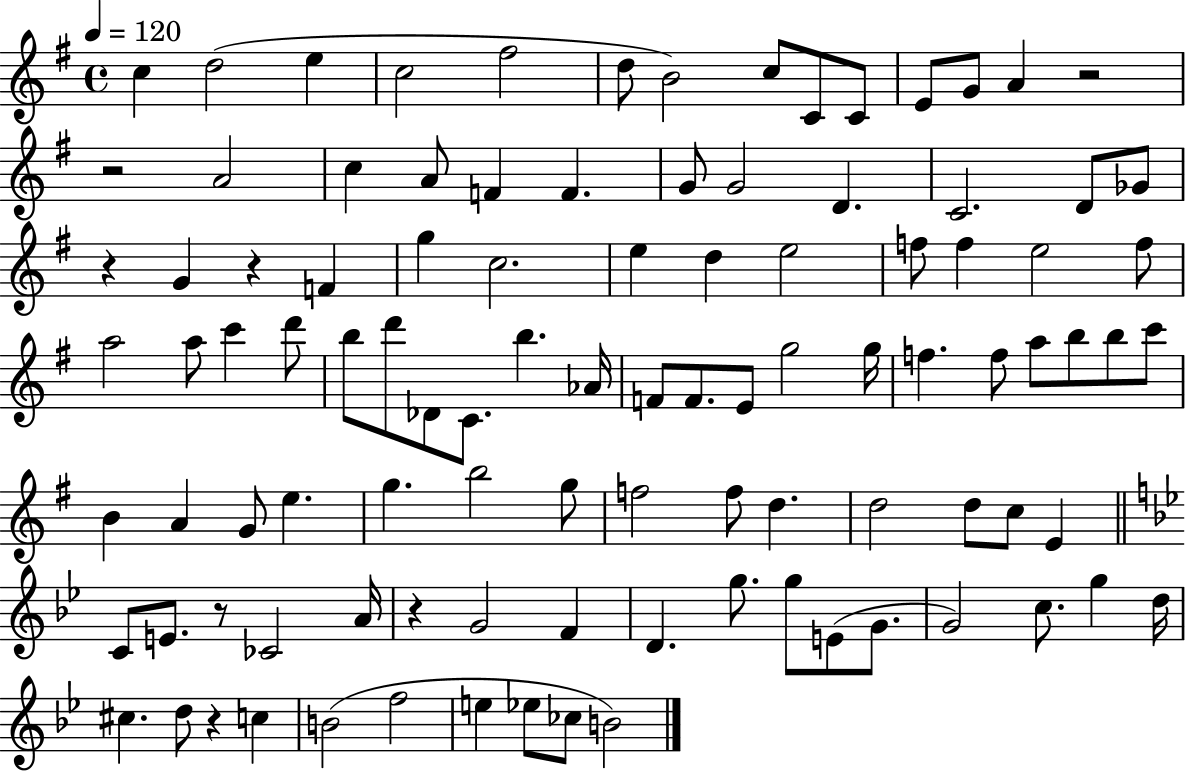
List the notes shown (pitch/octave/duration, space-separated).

C5/q D5/h E5/q C5/h F#5/h D5/e B4/h C5/e C4/e C4/e E4/e G4/e A4/q R/h R/h A4/h C5/q A4/e F4/q F4/q. G4/e G4/h D4/q. C4/h. D4/e Gb4/e R/q G4/q R/q F4/q G5/q C5/h. E5/q D5/q E5/h F5/e F5/q E5/h F5/e A5/h A5/e C6/q D6/e B5/e D6/e Db4/e C4/e. B5/q. Ab4/s F4/e F4/e. E4/e G5/h G5/s F5/q. F5/e A5/e B5/e B5/e C6/e B4/q A4/q G4/e E5/q. G5/q. B5/h G5/e F5/h F5/e D5/q. D5/h D5/e C5/e E4/q C4/e E4/e. R/e Cb4/h A4/s R/q G4/h F4/q D4/q. G5/e. G5/e E4/e G4/e. G4/h C5/e. G5/q D5/s C#5/q. D5/e R/q C5/q B4/h F5/h E5/q Eb5/e Cb5/e B4/h